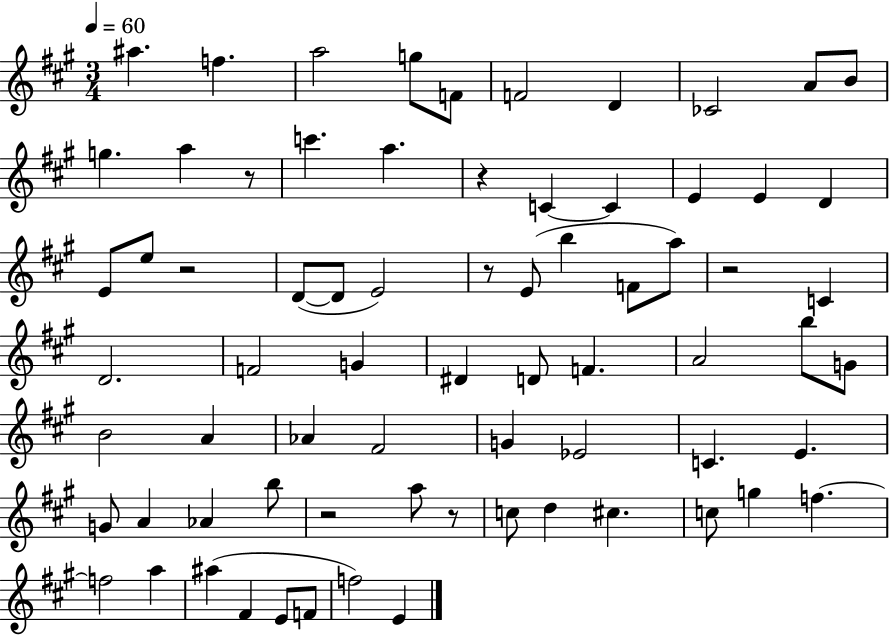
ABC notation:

X:1
T:
M:3/4
L:1/8
Q:1/4=60
K:A
^a3 =f3 | a4 =g =F | =F4 D2 | _C4 A B |
=g3 a2 z | =c'3 a3 | z2 =C2- =C2 | E2 E2 D2 |
E e z4 | (D- D E4) | z (E b2 =F a) | z4 =C2 |
D6 | =F4 =G2 | ^D2 =D =F3 | A4 b =G |
B4 A2 | _A2 F4 | =G2 _E4 | =C3 E3 |
=G A2 _A2 b | z4 a z | =c d2 ^c3 | =c =g2 =f3- |
=f4 a2 | (^a2 F2 E =F | =f4) E2 |]